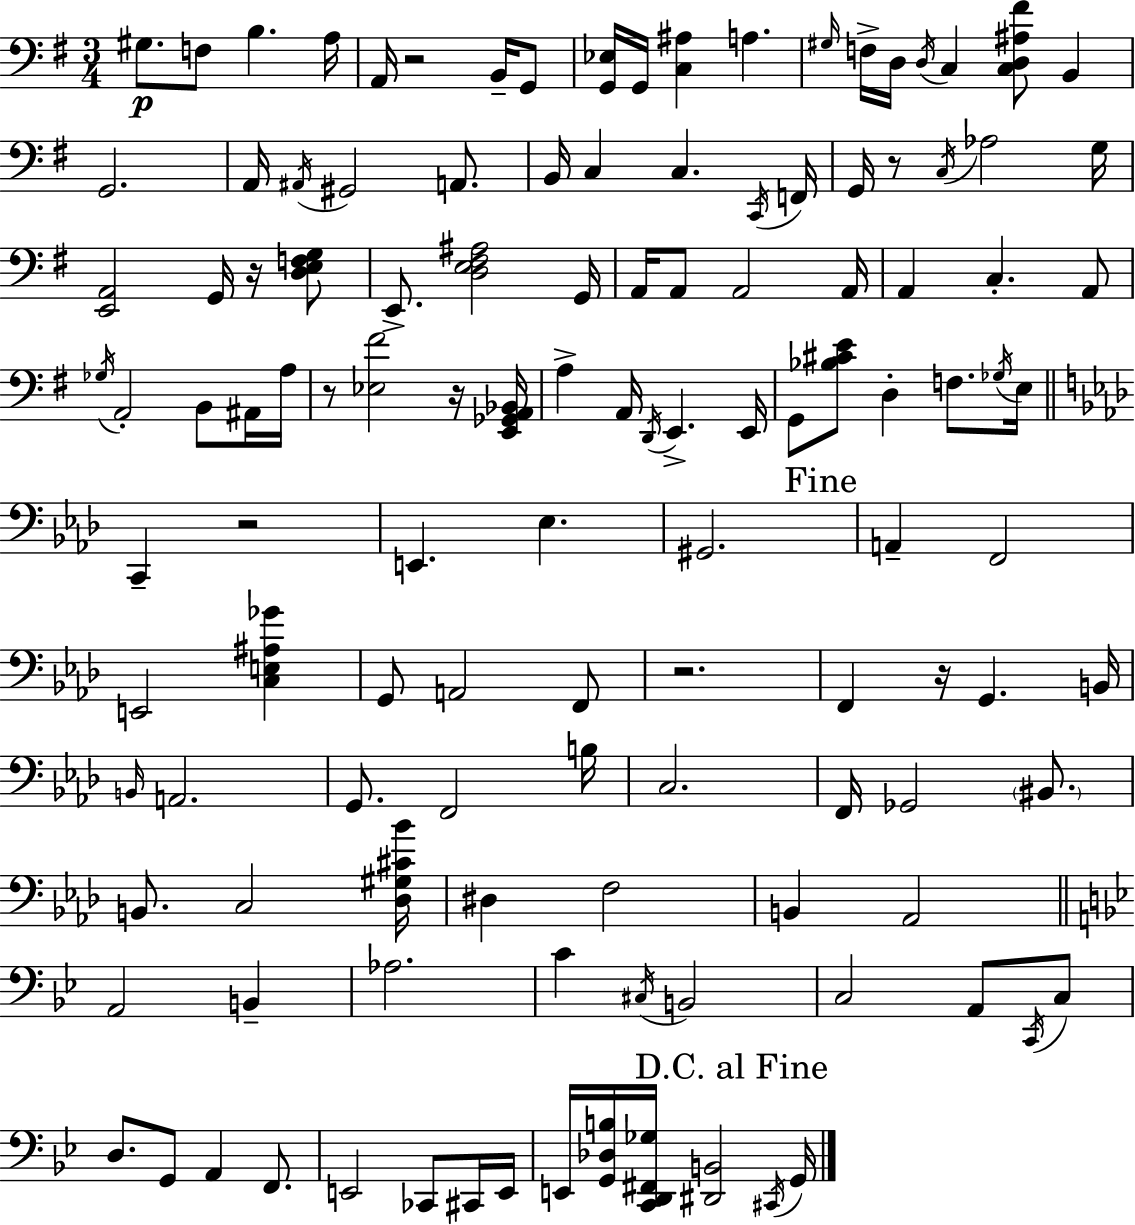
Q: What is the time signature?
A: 3/4